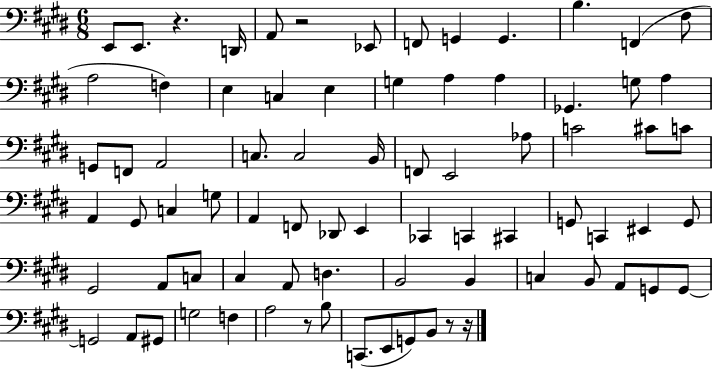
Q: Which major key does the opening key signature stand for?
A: E major